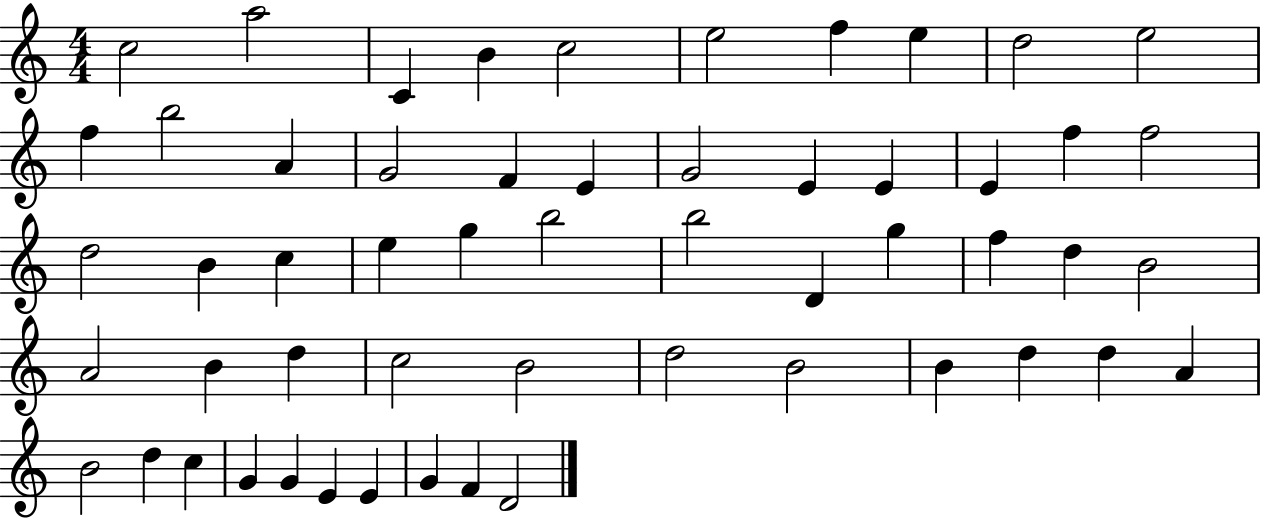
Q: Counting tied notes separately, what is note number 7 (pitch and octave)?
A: F5